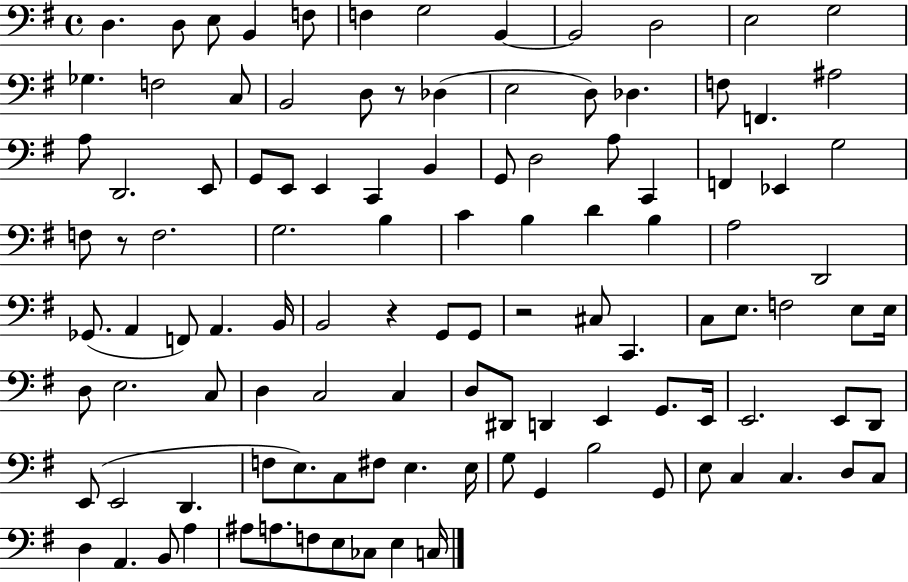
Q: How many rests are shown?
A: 4